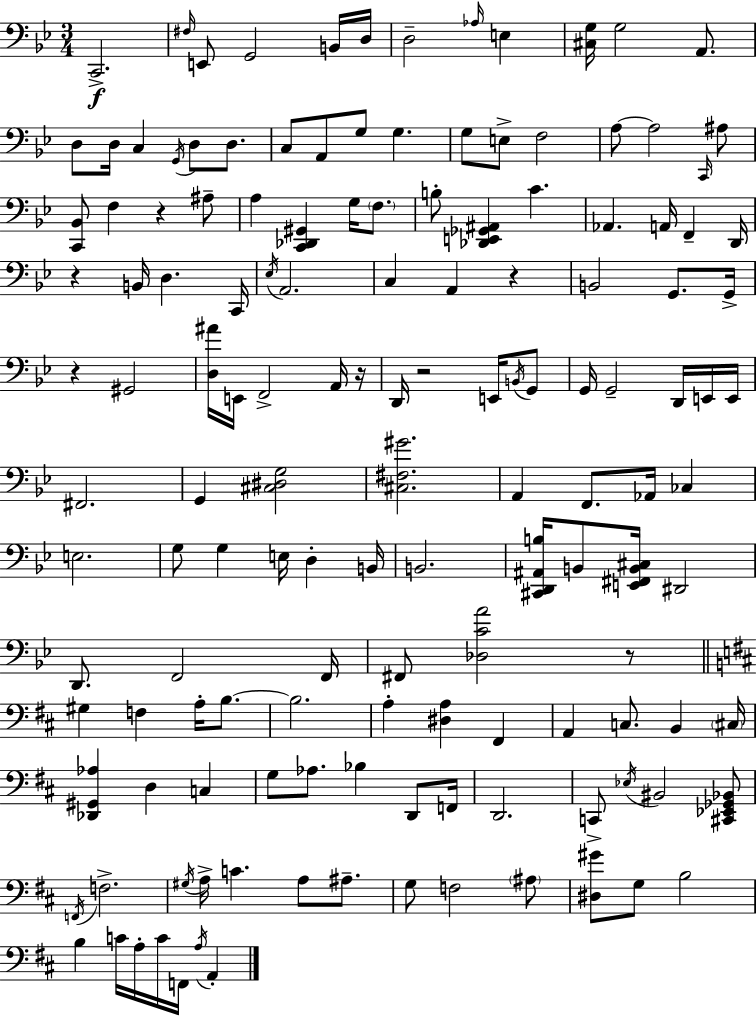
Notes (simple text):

C2/h. {F#3/s} E2/e G2/h B2/s D3/s D3/h {Ab3/s} E3/q [C#3,G3]/s G3/h A2/e. D3/e D3/s C3/q {G2/s} D3/e D3/e. C3/e A2/e G3/e G3/q. G3/e E3/e F3/h A3/e A3/h {C2/s} A#3/e [C2,Bb2]/e F3/q R/q A#3/e A3/q [C2,Db2,G#2]/q G3/s F3/e. B3/e [Db2,E2,Gb2,A#2]/q C4/q. Ab2/q. A2/s F2/q D2/s R/q B2/s D3/q. C2/s {Eb3/s} A2/h. C3/q A2/q R/q B2/h G2/e. G2/s R/q G#2/h [D3,A#4]/s E2/s F2/h A2/s R/s D2/s R/h E2/s {B2/s} G2/e G2/s G2/h D2/s E2/s E2/s F#2/h. G2/q [C#3,D#3,G3]/h [C#3,F#3,G#4]/h. A2/q F2/e. Ab2/s Cb3/q E3/h. G3/e G3/q E3/s D3/q B2/s B2/h. [C#2,D2,A#2,B3]/s B2/e [E2,F#2,B2,C#3]/s D#2/h D2/e. F2/h F2/s F#2/e [Db3,C4,A4]/h R/e G#3/q F3/q A3/s B3/e. B3/h. A3/q [D#3,A3]/q F#2/q A2/q C3/e. B2/q C#3/s [Db2,G#2,Ab3]/q D3/q C3/q G3/e Ab3/e. Bb3/q D2/e F2/s D2/h. C2/e {Eb3/s} B#2/h [C#2,Eb2,Gb2,Bb2]/e {F2/s} F3/h. {G#3/s} A3/s C4/q. A3/e A#3/e. G3/e F3/h A#3/e [D#3,G#4]/e G3/e B3/h B3/q C4/s A3/s C4/s F2/s {A3/s} A2/q